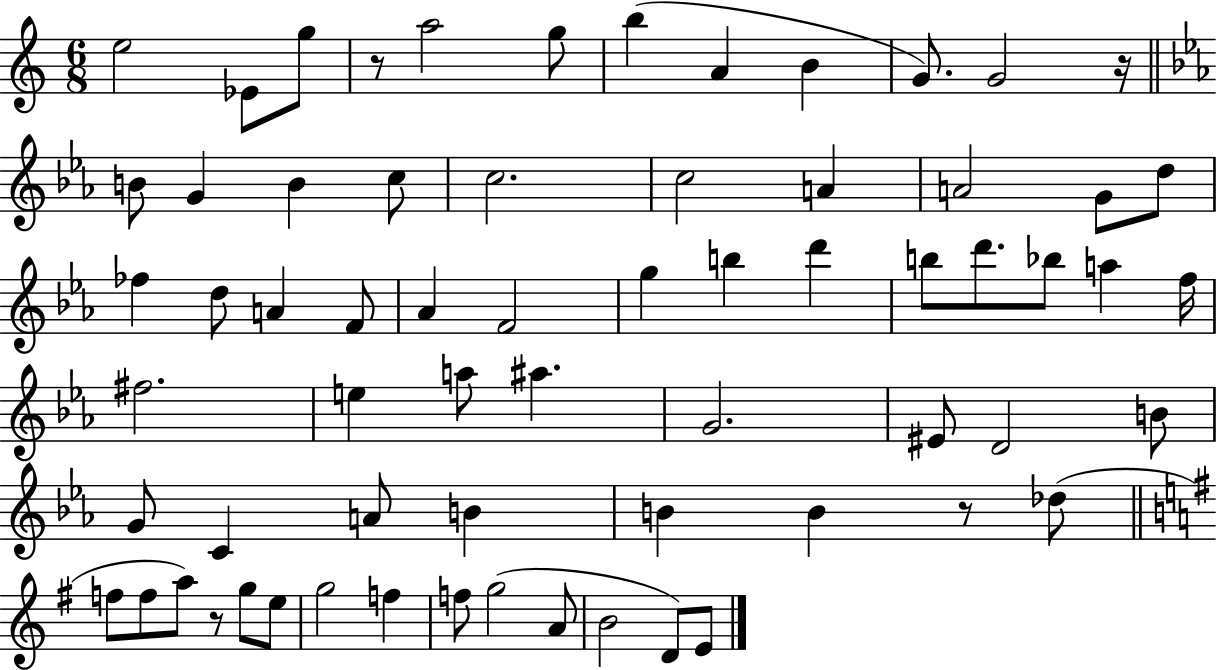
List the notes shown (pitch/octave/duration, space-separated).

E5/h Eb4/e G5/e R/e A5/h G5/e B5/q A4/q B4/q G4/e. G4/h R/s B4/e G4/q B4/q C5/e C5/h. C5/h A4/q A4/h G4/e D5/e Fb5/q D5/e A4/q F4/e Ab4/q F4/h G5/q B5/q D6/q B5/e D6/e. Bb5/e A5/q F5/s F#5/h. E5/q A5/e A#5/q. G4/h. E#4/e D4/h B4/e G4/e C4/q A4/e B4/q B4/q B4/q R/e Db5/e F5/e F5/e A5/e R/e G5/e E5/e G5/h F5/q F5/e G5/h A4/e B4/h D4/e E4/e